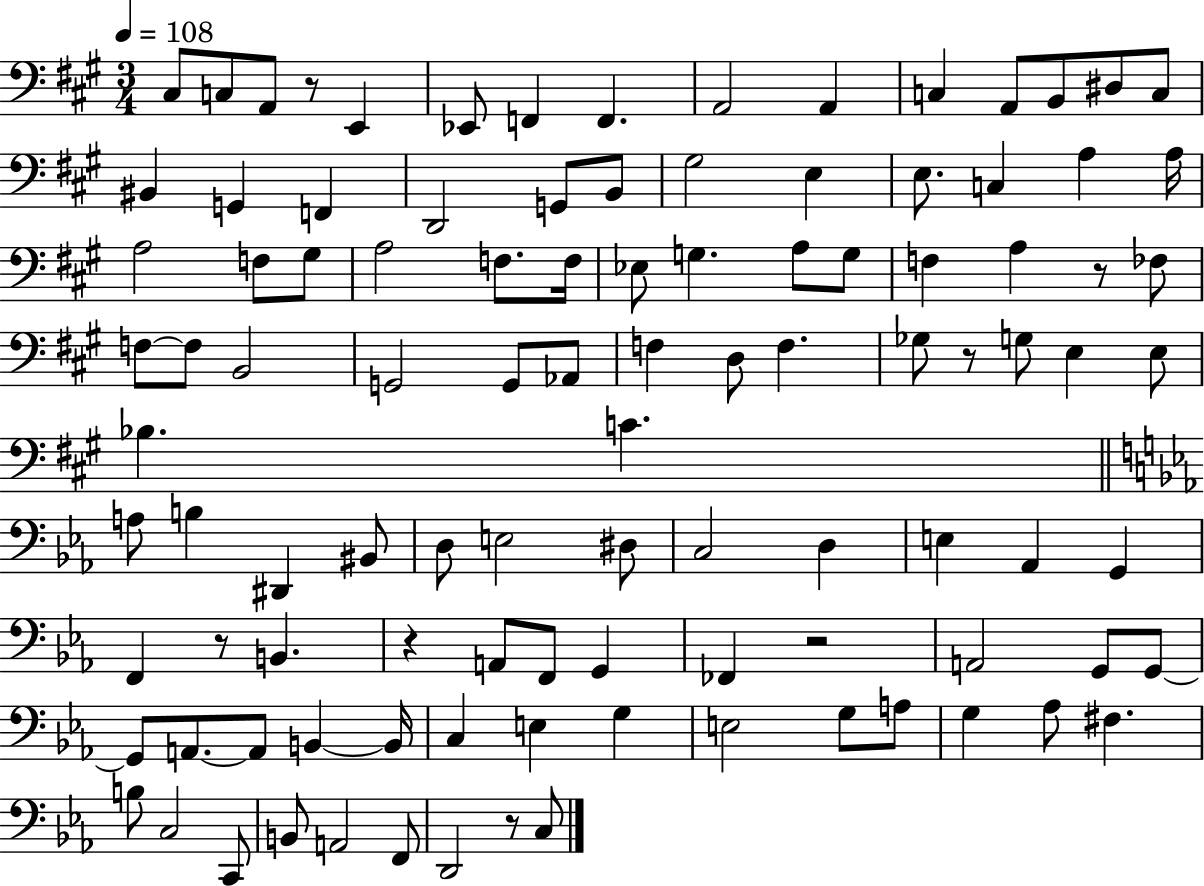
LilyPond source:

{
  \clef bass
  \numericTimeSignature
  \time 3/4
  \key a \major
  \tempo 4 = 108
  cis8 c8 a,8 r8 e,4 | ees,8 f,4 f,4. | a,2 a,4 | c4 a,8 b,8 dis8 c8 | \break bis,4 g,4 f,4 | d,2 g,8 b,8 | gis2 e4 | e8. c4 a4 a16 | \break a2 f8 gis8 | a2 f8. f16 | ees8 g4. a8 g8 | f4 a4 r8 fes8 | \break f8~ f8 b,2 | g,2 g,8 aes,8 | f4 d8 f4. | ges8 r8 g8 e4 e8 | \break bes4. c'4. | \bar "||" \break \key ees \major a8 b4 dis,4 bis,8 | d8 e2 dis8 | c2 d4 | e4 aes,4 g,4 | \break f,4 r8 b,4. | r4 a,8 f,8 g,4 | fes,4 r2 | a,2 g,8 g,8~ | \break g,8 a,8.~ a,8 b,4~ b,16 | c4 e4 g4 | e2 g8 a8 | g4 aes8 fis4. | \break b8 c2 c,8 | b,8 a,2 f,8 | d,2 r8 c8 | \bar "|."
}